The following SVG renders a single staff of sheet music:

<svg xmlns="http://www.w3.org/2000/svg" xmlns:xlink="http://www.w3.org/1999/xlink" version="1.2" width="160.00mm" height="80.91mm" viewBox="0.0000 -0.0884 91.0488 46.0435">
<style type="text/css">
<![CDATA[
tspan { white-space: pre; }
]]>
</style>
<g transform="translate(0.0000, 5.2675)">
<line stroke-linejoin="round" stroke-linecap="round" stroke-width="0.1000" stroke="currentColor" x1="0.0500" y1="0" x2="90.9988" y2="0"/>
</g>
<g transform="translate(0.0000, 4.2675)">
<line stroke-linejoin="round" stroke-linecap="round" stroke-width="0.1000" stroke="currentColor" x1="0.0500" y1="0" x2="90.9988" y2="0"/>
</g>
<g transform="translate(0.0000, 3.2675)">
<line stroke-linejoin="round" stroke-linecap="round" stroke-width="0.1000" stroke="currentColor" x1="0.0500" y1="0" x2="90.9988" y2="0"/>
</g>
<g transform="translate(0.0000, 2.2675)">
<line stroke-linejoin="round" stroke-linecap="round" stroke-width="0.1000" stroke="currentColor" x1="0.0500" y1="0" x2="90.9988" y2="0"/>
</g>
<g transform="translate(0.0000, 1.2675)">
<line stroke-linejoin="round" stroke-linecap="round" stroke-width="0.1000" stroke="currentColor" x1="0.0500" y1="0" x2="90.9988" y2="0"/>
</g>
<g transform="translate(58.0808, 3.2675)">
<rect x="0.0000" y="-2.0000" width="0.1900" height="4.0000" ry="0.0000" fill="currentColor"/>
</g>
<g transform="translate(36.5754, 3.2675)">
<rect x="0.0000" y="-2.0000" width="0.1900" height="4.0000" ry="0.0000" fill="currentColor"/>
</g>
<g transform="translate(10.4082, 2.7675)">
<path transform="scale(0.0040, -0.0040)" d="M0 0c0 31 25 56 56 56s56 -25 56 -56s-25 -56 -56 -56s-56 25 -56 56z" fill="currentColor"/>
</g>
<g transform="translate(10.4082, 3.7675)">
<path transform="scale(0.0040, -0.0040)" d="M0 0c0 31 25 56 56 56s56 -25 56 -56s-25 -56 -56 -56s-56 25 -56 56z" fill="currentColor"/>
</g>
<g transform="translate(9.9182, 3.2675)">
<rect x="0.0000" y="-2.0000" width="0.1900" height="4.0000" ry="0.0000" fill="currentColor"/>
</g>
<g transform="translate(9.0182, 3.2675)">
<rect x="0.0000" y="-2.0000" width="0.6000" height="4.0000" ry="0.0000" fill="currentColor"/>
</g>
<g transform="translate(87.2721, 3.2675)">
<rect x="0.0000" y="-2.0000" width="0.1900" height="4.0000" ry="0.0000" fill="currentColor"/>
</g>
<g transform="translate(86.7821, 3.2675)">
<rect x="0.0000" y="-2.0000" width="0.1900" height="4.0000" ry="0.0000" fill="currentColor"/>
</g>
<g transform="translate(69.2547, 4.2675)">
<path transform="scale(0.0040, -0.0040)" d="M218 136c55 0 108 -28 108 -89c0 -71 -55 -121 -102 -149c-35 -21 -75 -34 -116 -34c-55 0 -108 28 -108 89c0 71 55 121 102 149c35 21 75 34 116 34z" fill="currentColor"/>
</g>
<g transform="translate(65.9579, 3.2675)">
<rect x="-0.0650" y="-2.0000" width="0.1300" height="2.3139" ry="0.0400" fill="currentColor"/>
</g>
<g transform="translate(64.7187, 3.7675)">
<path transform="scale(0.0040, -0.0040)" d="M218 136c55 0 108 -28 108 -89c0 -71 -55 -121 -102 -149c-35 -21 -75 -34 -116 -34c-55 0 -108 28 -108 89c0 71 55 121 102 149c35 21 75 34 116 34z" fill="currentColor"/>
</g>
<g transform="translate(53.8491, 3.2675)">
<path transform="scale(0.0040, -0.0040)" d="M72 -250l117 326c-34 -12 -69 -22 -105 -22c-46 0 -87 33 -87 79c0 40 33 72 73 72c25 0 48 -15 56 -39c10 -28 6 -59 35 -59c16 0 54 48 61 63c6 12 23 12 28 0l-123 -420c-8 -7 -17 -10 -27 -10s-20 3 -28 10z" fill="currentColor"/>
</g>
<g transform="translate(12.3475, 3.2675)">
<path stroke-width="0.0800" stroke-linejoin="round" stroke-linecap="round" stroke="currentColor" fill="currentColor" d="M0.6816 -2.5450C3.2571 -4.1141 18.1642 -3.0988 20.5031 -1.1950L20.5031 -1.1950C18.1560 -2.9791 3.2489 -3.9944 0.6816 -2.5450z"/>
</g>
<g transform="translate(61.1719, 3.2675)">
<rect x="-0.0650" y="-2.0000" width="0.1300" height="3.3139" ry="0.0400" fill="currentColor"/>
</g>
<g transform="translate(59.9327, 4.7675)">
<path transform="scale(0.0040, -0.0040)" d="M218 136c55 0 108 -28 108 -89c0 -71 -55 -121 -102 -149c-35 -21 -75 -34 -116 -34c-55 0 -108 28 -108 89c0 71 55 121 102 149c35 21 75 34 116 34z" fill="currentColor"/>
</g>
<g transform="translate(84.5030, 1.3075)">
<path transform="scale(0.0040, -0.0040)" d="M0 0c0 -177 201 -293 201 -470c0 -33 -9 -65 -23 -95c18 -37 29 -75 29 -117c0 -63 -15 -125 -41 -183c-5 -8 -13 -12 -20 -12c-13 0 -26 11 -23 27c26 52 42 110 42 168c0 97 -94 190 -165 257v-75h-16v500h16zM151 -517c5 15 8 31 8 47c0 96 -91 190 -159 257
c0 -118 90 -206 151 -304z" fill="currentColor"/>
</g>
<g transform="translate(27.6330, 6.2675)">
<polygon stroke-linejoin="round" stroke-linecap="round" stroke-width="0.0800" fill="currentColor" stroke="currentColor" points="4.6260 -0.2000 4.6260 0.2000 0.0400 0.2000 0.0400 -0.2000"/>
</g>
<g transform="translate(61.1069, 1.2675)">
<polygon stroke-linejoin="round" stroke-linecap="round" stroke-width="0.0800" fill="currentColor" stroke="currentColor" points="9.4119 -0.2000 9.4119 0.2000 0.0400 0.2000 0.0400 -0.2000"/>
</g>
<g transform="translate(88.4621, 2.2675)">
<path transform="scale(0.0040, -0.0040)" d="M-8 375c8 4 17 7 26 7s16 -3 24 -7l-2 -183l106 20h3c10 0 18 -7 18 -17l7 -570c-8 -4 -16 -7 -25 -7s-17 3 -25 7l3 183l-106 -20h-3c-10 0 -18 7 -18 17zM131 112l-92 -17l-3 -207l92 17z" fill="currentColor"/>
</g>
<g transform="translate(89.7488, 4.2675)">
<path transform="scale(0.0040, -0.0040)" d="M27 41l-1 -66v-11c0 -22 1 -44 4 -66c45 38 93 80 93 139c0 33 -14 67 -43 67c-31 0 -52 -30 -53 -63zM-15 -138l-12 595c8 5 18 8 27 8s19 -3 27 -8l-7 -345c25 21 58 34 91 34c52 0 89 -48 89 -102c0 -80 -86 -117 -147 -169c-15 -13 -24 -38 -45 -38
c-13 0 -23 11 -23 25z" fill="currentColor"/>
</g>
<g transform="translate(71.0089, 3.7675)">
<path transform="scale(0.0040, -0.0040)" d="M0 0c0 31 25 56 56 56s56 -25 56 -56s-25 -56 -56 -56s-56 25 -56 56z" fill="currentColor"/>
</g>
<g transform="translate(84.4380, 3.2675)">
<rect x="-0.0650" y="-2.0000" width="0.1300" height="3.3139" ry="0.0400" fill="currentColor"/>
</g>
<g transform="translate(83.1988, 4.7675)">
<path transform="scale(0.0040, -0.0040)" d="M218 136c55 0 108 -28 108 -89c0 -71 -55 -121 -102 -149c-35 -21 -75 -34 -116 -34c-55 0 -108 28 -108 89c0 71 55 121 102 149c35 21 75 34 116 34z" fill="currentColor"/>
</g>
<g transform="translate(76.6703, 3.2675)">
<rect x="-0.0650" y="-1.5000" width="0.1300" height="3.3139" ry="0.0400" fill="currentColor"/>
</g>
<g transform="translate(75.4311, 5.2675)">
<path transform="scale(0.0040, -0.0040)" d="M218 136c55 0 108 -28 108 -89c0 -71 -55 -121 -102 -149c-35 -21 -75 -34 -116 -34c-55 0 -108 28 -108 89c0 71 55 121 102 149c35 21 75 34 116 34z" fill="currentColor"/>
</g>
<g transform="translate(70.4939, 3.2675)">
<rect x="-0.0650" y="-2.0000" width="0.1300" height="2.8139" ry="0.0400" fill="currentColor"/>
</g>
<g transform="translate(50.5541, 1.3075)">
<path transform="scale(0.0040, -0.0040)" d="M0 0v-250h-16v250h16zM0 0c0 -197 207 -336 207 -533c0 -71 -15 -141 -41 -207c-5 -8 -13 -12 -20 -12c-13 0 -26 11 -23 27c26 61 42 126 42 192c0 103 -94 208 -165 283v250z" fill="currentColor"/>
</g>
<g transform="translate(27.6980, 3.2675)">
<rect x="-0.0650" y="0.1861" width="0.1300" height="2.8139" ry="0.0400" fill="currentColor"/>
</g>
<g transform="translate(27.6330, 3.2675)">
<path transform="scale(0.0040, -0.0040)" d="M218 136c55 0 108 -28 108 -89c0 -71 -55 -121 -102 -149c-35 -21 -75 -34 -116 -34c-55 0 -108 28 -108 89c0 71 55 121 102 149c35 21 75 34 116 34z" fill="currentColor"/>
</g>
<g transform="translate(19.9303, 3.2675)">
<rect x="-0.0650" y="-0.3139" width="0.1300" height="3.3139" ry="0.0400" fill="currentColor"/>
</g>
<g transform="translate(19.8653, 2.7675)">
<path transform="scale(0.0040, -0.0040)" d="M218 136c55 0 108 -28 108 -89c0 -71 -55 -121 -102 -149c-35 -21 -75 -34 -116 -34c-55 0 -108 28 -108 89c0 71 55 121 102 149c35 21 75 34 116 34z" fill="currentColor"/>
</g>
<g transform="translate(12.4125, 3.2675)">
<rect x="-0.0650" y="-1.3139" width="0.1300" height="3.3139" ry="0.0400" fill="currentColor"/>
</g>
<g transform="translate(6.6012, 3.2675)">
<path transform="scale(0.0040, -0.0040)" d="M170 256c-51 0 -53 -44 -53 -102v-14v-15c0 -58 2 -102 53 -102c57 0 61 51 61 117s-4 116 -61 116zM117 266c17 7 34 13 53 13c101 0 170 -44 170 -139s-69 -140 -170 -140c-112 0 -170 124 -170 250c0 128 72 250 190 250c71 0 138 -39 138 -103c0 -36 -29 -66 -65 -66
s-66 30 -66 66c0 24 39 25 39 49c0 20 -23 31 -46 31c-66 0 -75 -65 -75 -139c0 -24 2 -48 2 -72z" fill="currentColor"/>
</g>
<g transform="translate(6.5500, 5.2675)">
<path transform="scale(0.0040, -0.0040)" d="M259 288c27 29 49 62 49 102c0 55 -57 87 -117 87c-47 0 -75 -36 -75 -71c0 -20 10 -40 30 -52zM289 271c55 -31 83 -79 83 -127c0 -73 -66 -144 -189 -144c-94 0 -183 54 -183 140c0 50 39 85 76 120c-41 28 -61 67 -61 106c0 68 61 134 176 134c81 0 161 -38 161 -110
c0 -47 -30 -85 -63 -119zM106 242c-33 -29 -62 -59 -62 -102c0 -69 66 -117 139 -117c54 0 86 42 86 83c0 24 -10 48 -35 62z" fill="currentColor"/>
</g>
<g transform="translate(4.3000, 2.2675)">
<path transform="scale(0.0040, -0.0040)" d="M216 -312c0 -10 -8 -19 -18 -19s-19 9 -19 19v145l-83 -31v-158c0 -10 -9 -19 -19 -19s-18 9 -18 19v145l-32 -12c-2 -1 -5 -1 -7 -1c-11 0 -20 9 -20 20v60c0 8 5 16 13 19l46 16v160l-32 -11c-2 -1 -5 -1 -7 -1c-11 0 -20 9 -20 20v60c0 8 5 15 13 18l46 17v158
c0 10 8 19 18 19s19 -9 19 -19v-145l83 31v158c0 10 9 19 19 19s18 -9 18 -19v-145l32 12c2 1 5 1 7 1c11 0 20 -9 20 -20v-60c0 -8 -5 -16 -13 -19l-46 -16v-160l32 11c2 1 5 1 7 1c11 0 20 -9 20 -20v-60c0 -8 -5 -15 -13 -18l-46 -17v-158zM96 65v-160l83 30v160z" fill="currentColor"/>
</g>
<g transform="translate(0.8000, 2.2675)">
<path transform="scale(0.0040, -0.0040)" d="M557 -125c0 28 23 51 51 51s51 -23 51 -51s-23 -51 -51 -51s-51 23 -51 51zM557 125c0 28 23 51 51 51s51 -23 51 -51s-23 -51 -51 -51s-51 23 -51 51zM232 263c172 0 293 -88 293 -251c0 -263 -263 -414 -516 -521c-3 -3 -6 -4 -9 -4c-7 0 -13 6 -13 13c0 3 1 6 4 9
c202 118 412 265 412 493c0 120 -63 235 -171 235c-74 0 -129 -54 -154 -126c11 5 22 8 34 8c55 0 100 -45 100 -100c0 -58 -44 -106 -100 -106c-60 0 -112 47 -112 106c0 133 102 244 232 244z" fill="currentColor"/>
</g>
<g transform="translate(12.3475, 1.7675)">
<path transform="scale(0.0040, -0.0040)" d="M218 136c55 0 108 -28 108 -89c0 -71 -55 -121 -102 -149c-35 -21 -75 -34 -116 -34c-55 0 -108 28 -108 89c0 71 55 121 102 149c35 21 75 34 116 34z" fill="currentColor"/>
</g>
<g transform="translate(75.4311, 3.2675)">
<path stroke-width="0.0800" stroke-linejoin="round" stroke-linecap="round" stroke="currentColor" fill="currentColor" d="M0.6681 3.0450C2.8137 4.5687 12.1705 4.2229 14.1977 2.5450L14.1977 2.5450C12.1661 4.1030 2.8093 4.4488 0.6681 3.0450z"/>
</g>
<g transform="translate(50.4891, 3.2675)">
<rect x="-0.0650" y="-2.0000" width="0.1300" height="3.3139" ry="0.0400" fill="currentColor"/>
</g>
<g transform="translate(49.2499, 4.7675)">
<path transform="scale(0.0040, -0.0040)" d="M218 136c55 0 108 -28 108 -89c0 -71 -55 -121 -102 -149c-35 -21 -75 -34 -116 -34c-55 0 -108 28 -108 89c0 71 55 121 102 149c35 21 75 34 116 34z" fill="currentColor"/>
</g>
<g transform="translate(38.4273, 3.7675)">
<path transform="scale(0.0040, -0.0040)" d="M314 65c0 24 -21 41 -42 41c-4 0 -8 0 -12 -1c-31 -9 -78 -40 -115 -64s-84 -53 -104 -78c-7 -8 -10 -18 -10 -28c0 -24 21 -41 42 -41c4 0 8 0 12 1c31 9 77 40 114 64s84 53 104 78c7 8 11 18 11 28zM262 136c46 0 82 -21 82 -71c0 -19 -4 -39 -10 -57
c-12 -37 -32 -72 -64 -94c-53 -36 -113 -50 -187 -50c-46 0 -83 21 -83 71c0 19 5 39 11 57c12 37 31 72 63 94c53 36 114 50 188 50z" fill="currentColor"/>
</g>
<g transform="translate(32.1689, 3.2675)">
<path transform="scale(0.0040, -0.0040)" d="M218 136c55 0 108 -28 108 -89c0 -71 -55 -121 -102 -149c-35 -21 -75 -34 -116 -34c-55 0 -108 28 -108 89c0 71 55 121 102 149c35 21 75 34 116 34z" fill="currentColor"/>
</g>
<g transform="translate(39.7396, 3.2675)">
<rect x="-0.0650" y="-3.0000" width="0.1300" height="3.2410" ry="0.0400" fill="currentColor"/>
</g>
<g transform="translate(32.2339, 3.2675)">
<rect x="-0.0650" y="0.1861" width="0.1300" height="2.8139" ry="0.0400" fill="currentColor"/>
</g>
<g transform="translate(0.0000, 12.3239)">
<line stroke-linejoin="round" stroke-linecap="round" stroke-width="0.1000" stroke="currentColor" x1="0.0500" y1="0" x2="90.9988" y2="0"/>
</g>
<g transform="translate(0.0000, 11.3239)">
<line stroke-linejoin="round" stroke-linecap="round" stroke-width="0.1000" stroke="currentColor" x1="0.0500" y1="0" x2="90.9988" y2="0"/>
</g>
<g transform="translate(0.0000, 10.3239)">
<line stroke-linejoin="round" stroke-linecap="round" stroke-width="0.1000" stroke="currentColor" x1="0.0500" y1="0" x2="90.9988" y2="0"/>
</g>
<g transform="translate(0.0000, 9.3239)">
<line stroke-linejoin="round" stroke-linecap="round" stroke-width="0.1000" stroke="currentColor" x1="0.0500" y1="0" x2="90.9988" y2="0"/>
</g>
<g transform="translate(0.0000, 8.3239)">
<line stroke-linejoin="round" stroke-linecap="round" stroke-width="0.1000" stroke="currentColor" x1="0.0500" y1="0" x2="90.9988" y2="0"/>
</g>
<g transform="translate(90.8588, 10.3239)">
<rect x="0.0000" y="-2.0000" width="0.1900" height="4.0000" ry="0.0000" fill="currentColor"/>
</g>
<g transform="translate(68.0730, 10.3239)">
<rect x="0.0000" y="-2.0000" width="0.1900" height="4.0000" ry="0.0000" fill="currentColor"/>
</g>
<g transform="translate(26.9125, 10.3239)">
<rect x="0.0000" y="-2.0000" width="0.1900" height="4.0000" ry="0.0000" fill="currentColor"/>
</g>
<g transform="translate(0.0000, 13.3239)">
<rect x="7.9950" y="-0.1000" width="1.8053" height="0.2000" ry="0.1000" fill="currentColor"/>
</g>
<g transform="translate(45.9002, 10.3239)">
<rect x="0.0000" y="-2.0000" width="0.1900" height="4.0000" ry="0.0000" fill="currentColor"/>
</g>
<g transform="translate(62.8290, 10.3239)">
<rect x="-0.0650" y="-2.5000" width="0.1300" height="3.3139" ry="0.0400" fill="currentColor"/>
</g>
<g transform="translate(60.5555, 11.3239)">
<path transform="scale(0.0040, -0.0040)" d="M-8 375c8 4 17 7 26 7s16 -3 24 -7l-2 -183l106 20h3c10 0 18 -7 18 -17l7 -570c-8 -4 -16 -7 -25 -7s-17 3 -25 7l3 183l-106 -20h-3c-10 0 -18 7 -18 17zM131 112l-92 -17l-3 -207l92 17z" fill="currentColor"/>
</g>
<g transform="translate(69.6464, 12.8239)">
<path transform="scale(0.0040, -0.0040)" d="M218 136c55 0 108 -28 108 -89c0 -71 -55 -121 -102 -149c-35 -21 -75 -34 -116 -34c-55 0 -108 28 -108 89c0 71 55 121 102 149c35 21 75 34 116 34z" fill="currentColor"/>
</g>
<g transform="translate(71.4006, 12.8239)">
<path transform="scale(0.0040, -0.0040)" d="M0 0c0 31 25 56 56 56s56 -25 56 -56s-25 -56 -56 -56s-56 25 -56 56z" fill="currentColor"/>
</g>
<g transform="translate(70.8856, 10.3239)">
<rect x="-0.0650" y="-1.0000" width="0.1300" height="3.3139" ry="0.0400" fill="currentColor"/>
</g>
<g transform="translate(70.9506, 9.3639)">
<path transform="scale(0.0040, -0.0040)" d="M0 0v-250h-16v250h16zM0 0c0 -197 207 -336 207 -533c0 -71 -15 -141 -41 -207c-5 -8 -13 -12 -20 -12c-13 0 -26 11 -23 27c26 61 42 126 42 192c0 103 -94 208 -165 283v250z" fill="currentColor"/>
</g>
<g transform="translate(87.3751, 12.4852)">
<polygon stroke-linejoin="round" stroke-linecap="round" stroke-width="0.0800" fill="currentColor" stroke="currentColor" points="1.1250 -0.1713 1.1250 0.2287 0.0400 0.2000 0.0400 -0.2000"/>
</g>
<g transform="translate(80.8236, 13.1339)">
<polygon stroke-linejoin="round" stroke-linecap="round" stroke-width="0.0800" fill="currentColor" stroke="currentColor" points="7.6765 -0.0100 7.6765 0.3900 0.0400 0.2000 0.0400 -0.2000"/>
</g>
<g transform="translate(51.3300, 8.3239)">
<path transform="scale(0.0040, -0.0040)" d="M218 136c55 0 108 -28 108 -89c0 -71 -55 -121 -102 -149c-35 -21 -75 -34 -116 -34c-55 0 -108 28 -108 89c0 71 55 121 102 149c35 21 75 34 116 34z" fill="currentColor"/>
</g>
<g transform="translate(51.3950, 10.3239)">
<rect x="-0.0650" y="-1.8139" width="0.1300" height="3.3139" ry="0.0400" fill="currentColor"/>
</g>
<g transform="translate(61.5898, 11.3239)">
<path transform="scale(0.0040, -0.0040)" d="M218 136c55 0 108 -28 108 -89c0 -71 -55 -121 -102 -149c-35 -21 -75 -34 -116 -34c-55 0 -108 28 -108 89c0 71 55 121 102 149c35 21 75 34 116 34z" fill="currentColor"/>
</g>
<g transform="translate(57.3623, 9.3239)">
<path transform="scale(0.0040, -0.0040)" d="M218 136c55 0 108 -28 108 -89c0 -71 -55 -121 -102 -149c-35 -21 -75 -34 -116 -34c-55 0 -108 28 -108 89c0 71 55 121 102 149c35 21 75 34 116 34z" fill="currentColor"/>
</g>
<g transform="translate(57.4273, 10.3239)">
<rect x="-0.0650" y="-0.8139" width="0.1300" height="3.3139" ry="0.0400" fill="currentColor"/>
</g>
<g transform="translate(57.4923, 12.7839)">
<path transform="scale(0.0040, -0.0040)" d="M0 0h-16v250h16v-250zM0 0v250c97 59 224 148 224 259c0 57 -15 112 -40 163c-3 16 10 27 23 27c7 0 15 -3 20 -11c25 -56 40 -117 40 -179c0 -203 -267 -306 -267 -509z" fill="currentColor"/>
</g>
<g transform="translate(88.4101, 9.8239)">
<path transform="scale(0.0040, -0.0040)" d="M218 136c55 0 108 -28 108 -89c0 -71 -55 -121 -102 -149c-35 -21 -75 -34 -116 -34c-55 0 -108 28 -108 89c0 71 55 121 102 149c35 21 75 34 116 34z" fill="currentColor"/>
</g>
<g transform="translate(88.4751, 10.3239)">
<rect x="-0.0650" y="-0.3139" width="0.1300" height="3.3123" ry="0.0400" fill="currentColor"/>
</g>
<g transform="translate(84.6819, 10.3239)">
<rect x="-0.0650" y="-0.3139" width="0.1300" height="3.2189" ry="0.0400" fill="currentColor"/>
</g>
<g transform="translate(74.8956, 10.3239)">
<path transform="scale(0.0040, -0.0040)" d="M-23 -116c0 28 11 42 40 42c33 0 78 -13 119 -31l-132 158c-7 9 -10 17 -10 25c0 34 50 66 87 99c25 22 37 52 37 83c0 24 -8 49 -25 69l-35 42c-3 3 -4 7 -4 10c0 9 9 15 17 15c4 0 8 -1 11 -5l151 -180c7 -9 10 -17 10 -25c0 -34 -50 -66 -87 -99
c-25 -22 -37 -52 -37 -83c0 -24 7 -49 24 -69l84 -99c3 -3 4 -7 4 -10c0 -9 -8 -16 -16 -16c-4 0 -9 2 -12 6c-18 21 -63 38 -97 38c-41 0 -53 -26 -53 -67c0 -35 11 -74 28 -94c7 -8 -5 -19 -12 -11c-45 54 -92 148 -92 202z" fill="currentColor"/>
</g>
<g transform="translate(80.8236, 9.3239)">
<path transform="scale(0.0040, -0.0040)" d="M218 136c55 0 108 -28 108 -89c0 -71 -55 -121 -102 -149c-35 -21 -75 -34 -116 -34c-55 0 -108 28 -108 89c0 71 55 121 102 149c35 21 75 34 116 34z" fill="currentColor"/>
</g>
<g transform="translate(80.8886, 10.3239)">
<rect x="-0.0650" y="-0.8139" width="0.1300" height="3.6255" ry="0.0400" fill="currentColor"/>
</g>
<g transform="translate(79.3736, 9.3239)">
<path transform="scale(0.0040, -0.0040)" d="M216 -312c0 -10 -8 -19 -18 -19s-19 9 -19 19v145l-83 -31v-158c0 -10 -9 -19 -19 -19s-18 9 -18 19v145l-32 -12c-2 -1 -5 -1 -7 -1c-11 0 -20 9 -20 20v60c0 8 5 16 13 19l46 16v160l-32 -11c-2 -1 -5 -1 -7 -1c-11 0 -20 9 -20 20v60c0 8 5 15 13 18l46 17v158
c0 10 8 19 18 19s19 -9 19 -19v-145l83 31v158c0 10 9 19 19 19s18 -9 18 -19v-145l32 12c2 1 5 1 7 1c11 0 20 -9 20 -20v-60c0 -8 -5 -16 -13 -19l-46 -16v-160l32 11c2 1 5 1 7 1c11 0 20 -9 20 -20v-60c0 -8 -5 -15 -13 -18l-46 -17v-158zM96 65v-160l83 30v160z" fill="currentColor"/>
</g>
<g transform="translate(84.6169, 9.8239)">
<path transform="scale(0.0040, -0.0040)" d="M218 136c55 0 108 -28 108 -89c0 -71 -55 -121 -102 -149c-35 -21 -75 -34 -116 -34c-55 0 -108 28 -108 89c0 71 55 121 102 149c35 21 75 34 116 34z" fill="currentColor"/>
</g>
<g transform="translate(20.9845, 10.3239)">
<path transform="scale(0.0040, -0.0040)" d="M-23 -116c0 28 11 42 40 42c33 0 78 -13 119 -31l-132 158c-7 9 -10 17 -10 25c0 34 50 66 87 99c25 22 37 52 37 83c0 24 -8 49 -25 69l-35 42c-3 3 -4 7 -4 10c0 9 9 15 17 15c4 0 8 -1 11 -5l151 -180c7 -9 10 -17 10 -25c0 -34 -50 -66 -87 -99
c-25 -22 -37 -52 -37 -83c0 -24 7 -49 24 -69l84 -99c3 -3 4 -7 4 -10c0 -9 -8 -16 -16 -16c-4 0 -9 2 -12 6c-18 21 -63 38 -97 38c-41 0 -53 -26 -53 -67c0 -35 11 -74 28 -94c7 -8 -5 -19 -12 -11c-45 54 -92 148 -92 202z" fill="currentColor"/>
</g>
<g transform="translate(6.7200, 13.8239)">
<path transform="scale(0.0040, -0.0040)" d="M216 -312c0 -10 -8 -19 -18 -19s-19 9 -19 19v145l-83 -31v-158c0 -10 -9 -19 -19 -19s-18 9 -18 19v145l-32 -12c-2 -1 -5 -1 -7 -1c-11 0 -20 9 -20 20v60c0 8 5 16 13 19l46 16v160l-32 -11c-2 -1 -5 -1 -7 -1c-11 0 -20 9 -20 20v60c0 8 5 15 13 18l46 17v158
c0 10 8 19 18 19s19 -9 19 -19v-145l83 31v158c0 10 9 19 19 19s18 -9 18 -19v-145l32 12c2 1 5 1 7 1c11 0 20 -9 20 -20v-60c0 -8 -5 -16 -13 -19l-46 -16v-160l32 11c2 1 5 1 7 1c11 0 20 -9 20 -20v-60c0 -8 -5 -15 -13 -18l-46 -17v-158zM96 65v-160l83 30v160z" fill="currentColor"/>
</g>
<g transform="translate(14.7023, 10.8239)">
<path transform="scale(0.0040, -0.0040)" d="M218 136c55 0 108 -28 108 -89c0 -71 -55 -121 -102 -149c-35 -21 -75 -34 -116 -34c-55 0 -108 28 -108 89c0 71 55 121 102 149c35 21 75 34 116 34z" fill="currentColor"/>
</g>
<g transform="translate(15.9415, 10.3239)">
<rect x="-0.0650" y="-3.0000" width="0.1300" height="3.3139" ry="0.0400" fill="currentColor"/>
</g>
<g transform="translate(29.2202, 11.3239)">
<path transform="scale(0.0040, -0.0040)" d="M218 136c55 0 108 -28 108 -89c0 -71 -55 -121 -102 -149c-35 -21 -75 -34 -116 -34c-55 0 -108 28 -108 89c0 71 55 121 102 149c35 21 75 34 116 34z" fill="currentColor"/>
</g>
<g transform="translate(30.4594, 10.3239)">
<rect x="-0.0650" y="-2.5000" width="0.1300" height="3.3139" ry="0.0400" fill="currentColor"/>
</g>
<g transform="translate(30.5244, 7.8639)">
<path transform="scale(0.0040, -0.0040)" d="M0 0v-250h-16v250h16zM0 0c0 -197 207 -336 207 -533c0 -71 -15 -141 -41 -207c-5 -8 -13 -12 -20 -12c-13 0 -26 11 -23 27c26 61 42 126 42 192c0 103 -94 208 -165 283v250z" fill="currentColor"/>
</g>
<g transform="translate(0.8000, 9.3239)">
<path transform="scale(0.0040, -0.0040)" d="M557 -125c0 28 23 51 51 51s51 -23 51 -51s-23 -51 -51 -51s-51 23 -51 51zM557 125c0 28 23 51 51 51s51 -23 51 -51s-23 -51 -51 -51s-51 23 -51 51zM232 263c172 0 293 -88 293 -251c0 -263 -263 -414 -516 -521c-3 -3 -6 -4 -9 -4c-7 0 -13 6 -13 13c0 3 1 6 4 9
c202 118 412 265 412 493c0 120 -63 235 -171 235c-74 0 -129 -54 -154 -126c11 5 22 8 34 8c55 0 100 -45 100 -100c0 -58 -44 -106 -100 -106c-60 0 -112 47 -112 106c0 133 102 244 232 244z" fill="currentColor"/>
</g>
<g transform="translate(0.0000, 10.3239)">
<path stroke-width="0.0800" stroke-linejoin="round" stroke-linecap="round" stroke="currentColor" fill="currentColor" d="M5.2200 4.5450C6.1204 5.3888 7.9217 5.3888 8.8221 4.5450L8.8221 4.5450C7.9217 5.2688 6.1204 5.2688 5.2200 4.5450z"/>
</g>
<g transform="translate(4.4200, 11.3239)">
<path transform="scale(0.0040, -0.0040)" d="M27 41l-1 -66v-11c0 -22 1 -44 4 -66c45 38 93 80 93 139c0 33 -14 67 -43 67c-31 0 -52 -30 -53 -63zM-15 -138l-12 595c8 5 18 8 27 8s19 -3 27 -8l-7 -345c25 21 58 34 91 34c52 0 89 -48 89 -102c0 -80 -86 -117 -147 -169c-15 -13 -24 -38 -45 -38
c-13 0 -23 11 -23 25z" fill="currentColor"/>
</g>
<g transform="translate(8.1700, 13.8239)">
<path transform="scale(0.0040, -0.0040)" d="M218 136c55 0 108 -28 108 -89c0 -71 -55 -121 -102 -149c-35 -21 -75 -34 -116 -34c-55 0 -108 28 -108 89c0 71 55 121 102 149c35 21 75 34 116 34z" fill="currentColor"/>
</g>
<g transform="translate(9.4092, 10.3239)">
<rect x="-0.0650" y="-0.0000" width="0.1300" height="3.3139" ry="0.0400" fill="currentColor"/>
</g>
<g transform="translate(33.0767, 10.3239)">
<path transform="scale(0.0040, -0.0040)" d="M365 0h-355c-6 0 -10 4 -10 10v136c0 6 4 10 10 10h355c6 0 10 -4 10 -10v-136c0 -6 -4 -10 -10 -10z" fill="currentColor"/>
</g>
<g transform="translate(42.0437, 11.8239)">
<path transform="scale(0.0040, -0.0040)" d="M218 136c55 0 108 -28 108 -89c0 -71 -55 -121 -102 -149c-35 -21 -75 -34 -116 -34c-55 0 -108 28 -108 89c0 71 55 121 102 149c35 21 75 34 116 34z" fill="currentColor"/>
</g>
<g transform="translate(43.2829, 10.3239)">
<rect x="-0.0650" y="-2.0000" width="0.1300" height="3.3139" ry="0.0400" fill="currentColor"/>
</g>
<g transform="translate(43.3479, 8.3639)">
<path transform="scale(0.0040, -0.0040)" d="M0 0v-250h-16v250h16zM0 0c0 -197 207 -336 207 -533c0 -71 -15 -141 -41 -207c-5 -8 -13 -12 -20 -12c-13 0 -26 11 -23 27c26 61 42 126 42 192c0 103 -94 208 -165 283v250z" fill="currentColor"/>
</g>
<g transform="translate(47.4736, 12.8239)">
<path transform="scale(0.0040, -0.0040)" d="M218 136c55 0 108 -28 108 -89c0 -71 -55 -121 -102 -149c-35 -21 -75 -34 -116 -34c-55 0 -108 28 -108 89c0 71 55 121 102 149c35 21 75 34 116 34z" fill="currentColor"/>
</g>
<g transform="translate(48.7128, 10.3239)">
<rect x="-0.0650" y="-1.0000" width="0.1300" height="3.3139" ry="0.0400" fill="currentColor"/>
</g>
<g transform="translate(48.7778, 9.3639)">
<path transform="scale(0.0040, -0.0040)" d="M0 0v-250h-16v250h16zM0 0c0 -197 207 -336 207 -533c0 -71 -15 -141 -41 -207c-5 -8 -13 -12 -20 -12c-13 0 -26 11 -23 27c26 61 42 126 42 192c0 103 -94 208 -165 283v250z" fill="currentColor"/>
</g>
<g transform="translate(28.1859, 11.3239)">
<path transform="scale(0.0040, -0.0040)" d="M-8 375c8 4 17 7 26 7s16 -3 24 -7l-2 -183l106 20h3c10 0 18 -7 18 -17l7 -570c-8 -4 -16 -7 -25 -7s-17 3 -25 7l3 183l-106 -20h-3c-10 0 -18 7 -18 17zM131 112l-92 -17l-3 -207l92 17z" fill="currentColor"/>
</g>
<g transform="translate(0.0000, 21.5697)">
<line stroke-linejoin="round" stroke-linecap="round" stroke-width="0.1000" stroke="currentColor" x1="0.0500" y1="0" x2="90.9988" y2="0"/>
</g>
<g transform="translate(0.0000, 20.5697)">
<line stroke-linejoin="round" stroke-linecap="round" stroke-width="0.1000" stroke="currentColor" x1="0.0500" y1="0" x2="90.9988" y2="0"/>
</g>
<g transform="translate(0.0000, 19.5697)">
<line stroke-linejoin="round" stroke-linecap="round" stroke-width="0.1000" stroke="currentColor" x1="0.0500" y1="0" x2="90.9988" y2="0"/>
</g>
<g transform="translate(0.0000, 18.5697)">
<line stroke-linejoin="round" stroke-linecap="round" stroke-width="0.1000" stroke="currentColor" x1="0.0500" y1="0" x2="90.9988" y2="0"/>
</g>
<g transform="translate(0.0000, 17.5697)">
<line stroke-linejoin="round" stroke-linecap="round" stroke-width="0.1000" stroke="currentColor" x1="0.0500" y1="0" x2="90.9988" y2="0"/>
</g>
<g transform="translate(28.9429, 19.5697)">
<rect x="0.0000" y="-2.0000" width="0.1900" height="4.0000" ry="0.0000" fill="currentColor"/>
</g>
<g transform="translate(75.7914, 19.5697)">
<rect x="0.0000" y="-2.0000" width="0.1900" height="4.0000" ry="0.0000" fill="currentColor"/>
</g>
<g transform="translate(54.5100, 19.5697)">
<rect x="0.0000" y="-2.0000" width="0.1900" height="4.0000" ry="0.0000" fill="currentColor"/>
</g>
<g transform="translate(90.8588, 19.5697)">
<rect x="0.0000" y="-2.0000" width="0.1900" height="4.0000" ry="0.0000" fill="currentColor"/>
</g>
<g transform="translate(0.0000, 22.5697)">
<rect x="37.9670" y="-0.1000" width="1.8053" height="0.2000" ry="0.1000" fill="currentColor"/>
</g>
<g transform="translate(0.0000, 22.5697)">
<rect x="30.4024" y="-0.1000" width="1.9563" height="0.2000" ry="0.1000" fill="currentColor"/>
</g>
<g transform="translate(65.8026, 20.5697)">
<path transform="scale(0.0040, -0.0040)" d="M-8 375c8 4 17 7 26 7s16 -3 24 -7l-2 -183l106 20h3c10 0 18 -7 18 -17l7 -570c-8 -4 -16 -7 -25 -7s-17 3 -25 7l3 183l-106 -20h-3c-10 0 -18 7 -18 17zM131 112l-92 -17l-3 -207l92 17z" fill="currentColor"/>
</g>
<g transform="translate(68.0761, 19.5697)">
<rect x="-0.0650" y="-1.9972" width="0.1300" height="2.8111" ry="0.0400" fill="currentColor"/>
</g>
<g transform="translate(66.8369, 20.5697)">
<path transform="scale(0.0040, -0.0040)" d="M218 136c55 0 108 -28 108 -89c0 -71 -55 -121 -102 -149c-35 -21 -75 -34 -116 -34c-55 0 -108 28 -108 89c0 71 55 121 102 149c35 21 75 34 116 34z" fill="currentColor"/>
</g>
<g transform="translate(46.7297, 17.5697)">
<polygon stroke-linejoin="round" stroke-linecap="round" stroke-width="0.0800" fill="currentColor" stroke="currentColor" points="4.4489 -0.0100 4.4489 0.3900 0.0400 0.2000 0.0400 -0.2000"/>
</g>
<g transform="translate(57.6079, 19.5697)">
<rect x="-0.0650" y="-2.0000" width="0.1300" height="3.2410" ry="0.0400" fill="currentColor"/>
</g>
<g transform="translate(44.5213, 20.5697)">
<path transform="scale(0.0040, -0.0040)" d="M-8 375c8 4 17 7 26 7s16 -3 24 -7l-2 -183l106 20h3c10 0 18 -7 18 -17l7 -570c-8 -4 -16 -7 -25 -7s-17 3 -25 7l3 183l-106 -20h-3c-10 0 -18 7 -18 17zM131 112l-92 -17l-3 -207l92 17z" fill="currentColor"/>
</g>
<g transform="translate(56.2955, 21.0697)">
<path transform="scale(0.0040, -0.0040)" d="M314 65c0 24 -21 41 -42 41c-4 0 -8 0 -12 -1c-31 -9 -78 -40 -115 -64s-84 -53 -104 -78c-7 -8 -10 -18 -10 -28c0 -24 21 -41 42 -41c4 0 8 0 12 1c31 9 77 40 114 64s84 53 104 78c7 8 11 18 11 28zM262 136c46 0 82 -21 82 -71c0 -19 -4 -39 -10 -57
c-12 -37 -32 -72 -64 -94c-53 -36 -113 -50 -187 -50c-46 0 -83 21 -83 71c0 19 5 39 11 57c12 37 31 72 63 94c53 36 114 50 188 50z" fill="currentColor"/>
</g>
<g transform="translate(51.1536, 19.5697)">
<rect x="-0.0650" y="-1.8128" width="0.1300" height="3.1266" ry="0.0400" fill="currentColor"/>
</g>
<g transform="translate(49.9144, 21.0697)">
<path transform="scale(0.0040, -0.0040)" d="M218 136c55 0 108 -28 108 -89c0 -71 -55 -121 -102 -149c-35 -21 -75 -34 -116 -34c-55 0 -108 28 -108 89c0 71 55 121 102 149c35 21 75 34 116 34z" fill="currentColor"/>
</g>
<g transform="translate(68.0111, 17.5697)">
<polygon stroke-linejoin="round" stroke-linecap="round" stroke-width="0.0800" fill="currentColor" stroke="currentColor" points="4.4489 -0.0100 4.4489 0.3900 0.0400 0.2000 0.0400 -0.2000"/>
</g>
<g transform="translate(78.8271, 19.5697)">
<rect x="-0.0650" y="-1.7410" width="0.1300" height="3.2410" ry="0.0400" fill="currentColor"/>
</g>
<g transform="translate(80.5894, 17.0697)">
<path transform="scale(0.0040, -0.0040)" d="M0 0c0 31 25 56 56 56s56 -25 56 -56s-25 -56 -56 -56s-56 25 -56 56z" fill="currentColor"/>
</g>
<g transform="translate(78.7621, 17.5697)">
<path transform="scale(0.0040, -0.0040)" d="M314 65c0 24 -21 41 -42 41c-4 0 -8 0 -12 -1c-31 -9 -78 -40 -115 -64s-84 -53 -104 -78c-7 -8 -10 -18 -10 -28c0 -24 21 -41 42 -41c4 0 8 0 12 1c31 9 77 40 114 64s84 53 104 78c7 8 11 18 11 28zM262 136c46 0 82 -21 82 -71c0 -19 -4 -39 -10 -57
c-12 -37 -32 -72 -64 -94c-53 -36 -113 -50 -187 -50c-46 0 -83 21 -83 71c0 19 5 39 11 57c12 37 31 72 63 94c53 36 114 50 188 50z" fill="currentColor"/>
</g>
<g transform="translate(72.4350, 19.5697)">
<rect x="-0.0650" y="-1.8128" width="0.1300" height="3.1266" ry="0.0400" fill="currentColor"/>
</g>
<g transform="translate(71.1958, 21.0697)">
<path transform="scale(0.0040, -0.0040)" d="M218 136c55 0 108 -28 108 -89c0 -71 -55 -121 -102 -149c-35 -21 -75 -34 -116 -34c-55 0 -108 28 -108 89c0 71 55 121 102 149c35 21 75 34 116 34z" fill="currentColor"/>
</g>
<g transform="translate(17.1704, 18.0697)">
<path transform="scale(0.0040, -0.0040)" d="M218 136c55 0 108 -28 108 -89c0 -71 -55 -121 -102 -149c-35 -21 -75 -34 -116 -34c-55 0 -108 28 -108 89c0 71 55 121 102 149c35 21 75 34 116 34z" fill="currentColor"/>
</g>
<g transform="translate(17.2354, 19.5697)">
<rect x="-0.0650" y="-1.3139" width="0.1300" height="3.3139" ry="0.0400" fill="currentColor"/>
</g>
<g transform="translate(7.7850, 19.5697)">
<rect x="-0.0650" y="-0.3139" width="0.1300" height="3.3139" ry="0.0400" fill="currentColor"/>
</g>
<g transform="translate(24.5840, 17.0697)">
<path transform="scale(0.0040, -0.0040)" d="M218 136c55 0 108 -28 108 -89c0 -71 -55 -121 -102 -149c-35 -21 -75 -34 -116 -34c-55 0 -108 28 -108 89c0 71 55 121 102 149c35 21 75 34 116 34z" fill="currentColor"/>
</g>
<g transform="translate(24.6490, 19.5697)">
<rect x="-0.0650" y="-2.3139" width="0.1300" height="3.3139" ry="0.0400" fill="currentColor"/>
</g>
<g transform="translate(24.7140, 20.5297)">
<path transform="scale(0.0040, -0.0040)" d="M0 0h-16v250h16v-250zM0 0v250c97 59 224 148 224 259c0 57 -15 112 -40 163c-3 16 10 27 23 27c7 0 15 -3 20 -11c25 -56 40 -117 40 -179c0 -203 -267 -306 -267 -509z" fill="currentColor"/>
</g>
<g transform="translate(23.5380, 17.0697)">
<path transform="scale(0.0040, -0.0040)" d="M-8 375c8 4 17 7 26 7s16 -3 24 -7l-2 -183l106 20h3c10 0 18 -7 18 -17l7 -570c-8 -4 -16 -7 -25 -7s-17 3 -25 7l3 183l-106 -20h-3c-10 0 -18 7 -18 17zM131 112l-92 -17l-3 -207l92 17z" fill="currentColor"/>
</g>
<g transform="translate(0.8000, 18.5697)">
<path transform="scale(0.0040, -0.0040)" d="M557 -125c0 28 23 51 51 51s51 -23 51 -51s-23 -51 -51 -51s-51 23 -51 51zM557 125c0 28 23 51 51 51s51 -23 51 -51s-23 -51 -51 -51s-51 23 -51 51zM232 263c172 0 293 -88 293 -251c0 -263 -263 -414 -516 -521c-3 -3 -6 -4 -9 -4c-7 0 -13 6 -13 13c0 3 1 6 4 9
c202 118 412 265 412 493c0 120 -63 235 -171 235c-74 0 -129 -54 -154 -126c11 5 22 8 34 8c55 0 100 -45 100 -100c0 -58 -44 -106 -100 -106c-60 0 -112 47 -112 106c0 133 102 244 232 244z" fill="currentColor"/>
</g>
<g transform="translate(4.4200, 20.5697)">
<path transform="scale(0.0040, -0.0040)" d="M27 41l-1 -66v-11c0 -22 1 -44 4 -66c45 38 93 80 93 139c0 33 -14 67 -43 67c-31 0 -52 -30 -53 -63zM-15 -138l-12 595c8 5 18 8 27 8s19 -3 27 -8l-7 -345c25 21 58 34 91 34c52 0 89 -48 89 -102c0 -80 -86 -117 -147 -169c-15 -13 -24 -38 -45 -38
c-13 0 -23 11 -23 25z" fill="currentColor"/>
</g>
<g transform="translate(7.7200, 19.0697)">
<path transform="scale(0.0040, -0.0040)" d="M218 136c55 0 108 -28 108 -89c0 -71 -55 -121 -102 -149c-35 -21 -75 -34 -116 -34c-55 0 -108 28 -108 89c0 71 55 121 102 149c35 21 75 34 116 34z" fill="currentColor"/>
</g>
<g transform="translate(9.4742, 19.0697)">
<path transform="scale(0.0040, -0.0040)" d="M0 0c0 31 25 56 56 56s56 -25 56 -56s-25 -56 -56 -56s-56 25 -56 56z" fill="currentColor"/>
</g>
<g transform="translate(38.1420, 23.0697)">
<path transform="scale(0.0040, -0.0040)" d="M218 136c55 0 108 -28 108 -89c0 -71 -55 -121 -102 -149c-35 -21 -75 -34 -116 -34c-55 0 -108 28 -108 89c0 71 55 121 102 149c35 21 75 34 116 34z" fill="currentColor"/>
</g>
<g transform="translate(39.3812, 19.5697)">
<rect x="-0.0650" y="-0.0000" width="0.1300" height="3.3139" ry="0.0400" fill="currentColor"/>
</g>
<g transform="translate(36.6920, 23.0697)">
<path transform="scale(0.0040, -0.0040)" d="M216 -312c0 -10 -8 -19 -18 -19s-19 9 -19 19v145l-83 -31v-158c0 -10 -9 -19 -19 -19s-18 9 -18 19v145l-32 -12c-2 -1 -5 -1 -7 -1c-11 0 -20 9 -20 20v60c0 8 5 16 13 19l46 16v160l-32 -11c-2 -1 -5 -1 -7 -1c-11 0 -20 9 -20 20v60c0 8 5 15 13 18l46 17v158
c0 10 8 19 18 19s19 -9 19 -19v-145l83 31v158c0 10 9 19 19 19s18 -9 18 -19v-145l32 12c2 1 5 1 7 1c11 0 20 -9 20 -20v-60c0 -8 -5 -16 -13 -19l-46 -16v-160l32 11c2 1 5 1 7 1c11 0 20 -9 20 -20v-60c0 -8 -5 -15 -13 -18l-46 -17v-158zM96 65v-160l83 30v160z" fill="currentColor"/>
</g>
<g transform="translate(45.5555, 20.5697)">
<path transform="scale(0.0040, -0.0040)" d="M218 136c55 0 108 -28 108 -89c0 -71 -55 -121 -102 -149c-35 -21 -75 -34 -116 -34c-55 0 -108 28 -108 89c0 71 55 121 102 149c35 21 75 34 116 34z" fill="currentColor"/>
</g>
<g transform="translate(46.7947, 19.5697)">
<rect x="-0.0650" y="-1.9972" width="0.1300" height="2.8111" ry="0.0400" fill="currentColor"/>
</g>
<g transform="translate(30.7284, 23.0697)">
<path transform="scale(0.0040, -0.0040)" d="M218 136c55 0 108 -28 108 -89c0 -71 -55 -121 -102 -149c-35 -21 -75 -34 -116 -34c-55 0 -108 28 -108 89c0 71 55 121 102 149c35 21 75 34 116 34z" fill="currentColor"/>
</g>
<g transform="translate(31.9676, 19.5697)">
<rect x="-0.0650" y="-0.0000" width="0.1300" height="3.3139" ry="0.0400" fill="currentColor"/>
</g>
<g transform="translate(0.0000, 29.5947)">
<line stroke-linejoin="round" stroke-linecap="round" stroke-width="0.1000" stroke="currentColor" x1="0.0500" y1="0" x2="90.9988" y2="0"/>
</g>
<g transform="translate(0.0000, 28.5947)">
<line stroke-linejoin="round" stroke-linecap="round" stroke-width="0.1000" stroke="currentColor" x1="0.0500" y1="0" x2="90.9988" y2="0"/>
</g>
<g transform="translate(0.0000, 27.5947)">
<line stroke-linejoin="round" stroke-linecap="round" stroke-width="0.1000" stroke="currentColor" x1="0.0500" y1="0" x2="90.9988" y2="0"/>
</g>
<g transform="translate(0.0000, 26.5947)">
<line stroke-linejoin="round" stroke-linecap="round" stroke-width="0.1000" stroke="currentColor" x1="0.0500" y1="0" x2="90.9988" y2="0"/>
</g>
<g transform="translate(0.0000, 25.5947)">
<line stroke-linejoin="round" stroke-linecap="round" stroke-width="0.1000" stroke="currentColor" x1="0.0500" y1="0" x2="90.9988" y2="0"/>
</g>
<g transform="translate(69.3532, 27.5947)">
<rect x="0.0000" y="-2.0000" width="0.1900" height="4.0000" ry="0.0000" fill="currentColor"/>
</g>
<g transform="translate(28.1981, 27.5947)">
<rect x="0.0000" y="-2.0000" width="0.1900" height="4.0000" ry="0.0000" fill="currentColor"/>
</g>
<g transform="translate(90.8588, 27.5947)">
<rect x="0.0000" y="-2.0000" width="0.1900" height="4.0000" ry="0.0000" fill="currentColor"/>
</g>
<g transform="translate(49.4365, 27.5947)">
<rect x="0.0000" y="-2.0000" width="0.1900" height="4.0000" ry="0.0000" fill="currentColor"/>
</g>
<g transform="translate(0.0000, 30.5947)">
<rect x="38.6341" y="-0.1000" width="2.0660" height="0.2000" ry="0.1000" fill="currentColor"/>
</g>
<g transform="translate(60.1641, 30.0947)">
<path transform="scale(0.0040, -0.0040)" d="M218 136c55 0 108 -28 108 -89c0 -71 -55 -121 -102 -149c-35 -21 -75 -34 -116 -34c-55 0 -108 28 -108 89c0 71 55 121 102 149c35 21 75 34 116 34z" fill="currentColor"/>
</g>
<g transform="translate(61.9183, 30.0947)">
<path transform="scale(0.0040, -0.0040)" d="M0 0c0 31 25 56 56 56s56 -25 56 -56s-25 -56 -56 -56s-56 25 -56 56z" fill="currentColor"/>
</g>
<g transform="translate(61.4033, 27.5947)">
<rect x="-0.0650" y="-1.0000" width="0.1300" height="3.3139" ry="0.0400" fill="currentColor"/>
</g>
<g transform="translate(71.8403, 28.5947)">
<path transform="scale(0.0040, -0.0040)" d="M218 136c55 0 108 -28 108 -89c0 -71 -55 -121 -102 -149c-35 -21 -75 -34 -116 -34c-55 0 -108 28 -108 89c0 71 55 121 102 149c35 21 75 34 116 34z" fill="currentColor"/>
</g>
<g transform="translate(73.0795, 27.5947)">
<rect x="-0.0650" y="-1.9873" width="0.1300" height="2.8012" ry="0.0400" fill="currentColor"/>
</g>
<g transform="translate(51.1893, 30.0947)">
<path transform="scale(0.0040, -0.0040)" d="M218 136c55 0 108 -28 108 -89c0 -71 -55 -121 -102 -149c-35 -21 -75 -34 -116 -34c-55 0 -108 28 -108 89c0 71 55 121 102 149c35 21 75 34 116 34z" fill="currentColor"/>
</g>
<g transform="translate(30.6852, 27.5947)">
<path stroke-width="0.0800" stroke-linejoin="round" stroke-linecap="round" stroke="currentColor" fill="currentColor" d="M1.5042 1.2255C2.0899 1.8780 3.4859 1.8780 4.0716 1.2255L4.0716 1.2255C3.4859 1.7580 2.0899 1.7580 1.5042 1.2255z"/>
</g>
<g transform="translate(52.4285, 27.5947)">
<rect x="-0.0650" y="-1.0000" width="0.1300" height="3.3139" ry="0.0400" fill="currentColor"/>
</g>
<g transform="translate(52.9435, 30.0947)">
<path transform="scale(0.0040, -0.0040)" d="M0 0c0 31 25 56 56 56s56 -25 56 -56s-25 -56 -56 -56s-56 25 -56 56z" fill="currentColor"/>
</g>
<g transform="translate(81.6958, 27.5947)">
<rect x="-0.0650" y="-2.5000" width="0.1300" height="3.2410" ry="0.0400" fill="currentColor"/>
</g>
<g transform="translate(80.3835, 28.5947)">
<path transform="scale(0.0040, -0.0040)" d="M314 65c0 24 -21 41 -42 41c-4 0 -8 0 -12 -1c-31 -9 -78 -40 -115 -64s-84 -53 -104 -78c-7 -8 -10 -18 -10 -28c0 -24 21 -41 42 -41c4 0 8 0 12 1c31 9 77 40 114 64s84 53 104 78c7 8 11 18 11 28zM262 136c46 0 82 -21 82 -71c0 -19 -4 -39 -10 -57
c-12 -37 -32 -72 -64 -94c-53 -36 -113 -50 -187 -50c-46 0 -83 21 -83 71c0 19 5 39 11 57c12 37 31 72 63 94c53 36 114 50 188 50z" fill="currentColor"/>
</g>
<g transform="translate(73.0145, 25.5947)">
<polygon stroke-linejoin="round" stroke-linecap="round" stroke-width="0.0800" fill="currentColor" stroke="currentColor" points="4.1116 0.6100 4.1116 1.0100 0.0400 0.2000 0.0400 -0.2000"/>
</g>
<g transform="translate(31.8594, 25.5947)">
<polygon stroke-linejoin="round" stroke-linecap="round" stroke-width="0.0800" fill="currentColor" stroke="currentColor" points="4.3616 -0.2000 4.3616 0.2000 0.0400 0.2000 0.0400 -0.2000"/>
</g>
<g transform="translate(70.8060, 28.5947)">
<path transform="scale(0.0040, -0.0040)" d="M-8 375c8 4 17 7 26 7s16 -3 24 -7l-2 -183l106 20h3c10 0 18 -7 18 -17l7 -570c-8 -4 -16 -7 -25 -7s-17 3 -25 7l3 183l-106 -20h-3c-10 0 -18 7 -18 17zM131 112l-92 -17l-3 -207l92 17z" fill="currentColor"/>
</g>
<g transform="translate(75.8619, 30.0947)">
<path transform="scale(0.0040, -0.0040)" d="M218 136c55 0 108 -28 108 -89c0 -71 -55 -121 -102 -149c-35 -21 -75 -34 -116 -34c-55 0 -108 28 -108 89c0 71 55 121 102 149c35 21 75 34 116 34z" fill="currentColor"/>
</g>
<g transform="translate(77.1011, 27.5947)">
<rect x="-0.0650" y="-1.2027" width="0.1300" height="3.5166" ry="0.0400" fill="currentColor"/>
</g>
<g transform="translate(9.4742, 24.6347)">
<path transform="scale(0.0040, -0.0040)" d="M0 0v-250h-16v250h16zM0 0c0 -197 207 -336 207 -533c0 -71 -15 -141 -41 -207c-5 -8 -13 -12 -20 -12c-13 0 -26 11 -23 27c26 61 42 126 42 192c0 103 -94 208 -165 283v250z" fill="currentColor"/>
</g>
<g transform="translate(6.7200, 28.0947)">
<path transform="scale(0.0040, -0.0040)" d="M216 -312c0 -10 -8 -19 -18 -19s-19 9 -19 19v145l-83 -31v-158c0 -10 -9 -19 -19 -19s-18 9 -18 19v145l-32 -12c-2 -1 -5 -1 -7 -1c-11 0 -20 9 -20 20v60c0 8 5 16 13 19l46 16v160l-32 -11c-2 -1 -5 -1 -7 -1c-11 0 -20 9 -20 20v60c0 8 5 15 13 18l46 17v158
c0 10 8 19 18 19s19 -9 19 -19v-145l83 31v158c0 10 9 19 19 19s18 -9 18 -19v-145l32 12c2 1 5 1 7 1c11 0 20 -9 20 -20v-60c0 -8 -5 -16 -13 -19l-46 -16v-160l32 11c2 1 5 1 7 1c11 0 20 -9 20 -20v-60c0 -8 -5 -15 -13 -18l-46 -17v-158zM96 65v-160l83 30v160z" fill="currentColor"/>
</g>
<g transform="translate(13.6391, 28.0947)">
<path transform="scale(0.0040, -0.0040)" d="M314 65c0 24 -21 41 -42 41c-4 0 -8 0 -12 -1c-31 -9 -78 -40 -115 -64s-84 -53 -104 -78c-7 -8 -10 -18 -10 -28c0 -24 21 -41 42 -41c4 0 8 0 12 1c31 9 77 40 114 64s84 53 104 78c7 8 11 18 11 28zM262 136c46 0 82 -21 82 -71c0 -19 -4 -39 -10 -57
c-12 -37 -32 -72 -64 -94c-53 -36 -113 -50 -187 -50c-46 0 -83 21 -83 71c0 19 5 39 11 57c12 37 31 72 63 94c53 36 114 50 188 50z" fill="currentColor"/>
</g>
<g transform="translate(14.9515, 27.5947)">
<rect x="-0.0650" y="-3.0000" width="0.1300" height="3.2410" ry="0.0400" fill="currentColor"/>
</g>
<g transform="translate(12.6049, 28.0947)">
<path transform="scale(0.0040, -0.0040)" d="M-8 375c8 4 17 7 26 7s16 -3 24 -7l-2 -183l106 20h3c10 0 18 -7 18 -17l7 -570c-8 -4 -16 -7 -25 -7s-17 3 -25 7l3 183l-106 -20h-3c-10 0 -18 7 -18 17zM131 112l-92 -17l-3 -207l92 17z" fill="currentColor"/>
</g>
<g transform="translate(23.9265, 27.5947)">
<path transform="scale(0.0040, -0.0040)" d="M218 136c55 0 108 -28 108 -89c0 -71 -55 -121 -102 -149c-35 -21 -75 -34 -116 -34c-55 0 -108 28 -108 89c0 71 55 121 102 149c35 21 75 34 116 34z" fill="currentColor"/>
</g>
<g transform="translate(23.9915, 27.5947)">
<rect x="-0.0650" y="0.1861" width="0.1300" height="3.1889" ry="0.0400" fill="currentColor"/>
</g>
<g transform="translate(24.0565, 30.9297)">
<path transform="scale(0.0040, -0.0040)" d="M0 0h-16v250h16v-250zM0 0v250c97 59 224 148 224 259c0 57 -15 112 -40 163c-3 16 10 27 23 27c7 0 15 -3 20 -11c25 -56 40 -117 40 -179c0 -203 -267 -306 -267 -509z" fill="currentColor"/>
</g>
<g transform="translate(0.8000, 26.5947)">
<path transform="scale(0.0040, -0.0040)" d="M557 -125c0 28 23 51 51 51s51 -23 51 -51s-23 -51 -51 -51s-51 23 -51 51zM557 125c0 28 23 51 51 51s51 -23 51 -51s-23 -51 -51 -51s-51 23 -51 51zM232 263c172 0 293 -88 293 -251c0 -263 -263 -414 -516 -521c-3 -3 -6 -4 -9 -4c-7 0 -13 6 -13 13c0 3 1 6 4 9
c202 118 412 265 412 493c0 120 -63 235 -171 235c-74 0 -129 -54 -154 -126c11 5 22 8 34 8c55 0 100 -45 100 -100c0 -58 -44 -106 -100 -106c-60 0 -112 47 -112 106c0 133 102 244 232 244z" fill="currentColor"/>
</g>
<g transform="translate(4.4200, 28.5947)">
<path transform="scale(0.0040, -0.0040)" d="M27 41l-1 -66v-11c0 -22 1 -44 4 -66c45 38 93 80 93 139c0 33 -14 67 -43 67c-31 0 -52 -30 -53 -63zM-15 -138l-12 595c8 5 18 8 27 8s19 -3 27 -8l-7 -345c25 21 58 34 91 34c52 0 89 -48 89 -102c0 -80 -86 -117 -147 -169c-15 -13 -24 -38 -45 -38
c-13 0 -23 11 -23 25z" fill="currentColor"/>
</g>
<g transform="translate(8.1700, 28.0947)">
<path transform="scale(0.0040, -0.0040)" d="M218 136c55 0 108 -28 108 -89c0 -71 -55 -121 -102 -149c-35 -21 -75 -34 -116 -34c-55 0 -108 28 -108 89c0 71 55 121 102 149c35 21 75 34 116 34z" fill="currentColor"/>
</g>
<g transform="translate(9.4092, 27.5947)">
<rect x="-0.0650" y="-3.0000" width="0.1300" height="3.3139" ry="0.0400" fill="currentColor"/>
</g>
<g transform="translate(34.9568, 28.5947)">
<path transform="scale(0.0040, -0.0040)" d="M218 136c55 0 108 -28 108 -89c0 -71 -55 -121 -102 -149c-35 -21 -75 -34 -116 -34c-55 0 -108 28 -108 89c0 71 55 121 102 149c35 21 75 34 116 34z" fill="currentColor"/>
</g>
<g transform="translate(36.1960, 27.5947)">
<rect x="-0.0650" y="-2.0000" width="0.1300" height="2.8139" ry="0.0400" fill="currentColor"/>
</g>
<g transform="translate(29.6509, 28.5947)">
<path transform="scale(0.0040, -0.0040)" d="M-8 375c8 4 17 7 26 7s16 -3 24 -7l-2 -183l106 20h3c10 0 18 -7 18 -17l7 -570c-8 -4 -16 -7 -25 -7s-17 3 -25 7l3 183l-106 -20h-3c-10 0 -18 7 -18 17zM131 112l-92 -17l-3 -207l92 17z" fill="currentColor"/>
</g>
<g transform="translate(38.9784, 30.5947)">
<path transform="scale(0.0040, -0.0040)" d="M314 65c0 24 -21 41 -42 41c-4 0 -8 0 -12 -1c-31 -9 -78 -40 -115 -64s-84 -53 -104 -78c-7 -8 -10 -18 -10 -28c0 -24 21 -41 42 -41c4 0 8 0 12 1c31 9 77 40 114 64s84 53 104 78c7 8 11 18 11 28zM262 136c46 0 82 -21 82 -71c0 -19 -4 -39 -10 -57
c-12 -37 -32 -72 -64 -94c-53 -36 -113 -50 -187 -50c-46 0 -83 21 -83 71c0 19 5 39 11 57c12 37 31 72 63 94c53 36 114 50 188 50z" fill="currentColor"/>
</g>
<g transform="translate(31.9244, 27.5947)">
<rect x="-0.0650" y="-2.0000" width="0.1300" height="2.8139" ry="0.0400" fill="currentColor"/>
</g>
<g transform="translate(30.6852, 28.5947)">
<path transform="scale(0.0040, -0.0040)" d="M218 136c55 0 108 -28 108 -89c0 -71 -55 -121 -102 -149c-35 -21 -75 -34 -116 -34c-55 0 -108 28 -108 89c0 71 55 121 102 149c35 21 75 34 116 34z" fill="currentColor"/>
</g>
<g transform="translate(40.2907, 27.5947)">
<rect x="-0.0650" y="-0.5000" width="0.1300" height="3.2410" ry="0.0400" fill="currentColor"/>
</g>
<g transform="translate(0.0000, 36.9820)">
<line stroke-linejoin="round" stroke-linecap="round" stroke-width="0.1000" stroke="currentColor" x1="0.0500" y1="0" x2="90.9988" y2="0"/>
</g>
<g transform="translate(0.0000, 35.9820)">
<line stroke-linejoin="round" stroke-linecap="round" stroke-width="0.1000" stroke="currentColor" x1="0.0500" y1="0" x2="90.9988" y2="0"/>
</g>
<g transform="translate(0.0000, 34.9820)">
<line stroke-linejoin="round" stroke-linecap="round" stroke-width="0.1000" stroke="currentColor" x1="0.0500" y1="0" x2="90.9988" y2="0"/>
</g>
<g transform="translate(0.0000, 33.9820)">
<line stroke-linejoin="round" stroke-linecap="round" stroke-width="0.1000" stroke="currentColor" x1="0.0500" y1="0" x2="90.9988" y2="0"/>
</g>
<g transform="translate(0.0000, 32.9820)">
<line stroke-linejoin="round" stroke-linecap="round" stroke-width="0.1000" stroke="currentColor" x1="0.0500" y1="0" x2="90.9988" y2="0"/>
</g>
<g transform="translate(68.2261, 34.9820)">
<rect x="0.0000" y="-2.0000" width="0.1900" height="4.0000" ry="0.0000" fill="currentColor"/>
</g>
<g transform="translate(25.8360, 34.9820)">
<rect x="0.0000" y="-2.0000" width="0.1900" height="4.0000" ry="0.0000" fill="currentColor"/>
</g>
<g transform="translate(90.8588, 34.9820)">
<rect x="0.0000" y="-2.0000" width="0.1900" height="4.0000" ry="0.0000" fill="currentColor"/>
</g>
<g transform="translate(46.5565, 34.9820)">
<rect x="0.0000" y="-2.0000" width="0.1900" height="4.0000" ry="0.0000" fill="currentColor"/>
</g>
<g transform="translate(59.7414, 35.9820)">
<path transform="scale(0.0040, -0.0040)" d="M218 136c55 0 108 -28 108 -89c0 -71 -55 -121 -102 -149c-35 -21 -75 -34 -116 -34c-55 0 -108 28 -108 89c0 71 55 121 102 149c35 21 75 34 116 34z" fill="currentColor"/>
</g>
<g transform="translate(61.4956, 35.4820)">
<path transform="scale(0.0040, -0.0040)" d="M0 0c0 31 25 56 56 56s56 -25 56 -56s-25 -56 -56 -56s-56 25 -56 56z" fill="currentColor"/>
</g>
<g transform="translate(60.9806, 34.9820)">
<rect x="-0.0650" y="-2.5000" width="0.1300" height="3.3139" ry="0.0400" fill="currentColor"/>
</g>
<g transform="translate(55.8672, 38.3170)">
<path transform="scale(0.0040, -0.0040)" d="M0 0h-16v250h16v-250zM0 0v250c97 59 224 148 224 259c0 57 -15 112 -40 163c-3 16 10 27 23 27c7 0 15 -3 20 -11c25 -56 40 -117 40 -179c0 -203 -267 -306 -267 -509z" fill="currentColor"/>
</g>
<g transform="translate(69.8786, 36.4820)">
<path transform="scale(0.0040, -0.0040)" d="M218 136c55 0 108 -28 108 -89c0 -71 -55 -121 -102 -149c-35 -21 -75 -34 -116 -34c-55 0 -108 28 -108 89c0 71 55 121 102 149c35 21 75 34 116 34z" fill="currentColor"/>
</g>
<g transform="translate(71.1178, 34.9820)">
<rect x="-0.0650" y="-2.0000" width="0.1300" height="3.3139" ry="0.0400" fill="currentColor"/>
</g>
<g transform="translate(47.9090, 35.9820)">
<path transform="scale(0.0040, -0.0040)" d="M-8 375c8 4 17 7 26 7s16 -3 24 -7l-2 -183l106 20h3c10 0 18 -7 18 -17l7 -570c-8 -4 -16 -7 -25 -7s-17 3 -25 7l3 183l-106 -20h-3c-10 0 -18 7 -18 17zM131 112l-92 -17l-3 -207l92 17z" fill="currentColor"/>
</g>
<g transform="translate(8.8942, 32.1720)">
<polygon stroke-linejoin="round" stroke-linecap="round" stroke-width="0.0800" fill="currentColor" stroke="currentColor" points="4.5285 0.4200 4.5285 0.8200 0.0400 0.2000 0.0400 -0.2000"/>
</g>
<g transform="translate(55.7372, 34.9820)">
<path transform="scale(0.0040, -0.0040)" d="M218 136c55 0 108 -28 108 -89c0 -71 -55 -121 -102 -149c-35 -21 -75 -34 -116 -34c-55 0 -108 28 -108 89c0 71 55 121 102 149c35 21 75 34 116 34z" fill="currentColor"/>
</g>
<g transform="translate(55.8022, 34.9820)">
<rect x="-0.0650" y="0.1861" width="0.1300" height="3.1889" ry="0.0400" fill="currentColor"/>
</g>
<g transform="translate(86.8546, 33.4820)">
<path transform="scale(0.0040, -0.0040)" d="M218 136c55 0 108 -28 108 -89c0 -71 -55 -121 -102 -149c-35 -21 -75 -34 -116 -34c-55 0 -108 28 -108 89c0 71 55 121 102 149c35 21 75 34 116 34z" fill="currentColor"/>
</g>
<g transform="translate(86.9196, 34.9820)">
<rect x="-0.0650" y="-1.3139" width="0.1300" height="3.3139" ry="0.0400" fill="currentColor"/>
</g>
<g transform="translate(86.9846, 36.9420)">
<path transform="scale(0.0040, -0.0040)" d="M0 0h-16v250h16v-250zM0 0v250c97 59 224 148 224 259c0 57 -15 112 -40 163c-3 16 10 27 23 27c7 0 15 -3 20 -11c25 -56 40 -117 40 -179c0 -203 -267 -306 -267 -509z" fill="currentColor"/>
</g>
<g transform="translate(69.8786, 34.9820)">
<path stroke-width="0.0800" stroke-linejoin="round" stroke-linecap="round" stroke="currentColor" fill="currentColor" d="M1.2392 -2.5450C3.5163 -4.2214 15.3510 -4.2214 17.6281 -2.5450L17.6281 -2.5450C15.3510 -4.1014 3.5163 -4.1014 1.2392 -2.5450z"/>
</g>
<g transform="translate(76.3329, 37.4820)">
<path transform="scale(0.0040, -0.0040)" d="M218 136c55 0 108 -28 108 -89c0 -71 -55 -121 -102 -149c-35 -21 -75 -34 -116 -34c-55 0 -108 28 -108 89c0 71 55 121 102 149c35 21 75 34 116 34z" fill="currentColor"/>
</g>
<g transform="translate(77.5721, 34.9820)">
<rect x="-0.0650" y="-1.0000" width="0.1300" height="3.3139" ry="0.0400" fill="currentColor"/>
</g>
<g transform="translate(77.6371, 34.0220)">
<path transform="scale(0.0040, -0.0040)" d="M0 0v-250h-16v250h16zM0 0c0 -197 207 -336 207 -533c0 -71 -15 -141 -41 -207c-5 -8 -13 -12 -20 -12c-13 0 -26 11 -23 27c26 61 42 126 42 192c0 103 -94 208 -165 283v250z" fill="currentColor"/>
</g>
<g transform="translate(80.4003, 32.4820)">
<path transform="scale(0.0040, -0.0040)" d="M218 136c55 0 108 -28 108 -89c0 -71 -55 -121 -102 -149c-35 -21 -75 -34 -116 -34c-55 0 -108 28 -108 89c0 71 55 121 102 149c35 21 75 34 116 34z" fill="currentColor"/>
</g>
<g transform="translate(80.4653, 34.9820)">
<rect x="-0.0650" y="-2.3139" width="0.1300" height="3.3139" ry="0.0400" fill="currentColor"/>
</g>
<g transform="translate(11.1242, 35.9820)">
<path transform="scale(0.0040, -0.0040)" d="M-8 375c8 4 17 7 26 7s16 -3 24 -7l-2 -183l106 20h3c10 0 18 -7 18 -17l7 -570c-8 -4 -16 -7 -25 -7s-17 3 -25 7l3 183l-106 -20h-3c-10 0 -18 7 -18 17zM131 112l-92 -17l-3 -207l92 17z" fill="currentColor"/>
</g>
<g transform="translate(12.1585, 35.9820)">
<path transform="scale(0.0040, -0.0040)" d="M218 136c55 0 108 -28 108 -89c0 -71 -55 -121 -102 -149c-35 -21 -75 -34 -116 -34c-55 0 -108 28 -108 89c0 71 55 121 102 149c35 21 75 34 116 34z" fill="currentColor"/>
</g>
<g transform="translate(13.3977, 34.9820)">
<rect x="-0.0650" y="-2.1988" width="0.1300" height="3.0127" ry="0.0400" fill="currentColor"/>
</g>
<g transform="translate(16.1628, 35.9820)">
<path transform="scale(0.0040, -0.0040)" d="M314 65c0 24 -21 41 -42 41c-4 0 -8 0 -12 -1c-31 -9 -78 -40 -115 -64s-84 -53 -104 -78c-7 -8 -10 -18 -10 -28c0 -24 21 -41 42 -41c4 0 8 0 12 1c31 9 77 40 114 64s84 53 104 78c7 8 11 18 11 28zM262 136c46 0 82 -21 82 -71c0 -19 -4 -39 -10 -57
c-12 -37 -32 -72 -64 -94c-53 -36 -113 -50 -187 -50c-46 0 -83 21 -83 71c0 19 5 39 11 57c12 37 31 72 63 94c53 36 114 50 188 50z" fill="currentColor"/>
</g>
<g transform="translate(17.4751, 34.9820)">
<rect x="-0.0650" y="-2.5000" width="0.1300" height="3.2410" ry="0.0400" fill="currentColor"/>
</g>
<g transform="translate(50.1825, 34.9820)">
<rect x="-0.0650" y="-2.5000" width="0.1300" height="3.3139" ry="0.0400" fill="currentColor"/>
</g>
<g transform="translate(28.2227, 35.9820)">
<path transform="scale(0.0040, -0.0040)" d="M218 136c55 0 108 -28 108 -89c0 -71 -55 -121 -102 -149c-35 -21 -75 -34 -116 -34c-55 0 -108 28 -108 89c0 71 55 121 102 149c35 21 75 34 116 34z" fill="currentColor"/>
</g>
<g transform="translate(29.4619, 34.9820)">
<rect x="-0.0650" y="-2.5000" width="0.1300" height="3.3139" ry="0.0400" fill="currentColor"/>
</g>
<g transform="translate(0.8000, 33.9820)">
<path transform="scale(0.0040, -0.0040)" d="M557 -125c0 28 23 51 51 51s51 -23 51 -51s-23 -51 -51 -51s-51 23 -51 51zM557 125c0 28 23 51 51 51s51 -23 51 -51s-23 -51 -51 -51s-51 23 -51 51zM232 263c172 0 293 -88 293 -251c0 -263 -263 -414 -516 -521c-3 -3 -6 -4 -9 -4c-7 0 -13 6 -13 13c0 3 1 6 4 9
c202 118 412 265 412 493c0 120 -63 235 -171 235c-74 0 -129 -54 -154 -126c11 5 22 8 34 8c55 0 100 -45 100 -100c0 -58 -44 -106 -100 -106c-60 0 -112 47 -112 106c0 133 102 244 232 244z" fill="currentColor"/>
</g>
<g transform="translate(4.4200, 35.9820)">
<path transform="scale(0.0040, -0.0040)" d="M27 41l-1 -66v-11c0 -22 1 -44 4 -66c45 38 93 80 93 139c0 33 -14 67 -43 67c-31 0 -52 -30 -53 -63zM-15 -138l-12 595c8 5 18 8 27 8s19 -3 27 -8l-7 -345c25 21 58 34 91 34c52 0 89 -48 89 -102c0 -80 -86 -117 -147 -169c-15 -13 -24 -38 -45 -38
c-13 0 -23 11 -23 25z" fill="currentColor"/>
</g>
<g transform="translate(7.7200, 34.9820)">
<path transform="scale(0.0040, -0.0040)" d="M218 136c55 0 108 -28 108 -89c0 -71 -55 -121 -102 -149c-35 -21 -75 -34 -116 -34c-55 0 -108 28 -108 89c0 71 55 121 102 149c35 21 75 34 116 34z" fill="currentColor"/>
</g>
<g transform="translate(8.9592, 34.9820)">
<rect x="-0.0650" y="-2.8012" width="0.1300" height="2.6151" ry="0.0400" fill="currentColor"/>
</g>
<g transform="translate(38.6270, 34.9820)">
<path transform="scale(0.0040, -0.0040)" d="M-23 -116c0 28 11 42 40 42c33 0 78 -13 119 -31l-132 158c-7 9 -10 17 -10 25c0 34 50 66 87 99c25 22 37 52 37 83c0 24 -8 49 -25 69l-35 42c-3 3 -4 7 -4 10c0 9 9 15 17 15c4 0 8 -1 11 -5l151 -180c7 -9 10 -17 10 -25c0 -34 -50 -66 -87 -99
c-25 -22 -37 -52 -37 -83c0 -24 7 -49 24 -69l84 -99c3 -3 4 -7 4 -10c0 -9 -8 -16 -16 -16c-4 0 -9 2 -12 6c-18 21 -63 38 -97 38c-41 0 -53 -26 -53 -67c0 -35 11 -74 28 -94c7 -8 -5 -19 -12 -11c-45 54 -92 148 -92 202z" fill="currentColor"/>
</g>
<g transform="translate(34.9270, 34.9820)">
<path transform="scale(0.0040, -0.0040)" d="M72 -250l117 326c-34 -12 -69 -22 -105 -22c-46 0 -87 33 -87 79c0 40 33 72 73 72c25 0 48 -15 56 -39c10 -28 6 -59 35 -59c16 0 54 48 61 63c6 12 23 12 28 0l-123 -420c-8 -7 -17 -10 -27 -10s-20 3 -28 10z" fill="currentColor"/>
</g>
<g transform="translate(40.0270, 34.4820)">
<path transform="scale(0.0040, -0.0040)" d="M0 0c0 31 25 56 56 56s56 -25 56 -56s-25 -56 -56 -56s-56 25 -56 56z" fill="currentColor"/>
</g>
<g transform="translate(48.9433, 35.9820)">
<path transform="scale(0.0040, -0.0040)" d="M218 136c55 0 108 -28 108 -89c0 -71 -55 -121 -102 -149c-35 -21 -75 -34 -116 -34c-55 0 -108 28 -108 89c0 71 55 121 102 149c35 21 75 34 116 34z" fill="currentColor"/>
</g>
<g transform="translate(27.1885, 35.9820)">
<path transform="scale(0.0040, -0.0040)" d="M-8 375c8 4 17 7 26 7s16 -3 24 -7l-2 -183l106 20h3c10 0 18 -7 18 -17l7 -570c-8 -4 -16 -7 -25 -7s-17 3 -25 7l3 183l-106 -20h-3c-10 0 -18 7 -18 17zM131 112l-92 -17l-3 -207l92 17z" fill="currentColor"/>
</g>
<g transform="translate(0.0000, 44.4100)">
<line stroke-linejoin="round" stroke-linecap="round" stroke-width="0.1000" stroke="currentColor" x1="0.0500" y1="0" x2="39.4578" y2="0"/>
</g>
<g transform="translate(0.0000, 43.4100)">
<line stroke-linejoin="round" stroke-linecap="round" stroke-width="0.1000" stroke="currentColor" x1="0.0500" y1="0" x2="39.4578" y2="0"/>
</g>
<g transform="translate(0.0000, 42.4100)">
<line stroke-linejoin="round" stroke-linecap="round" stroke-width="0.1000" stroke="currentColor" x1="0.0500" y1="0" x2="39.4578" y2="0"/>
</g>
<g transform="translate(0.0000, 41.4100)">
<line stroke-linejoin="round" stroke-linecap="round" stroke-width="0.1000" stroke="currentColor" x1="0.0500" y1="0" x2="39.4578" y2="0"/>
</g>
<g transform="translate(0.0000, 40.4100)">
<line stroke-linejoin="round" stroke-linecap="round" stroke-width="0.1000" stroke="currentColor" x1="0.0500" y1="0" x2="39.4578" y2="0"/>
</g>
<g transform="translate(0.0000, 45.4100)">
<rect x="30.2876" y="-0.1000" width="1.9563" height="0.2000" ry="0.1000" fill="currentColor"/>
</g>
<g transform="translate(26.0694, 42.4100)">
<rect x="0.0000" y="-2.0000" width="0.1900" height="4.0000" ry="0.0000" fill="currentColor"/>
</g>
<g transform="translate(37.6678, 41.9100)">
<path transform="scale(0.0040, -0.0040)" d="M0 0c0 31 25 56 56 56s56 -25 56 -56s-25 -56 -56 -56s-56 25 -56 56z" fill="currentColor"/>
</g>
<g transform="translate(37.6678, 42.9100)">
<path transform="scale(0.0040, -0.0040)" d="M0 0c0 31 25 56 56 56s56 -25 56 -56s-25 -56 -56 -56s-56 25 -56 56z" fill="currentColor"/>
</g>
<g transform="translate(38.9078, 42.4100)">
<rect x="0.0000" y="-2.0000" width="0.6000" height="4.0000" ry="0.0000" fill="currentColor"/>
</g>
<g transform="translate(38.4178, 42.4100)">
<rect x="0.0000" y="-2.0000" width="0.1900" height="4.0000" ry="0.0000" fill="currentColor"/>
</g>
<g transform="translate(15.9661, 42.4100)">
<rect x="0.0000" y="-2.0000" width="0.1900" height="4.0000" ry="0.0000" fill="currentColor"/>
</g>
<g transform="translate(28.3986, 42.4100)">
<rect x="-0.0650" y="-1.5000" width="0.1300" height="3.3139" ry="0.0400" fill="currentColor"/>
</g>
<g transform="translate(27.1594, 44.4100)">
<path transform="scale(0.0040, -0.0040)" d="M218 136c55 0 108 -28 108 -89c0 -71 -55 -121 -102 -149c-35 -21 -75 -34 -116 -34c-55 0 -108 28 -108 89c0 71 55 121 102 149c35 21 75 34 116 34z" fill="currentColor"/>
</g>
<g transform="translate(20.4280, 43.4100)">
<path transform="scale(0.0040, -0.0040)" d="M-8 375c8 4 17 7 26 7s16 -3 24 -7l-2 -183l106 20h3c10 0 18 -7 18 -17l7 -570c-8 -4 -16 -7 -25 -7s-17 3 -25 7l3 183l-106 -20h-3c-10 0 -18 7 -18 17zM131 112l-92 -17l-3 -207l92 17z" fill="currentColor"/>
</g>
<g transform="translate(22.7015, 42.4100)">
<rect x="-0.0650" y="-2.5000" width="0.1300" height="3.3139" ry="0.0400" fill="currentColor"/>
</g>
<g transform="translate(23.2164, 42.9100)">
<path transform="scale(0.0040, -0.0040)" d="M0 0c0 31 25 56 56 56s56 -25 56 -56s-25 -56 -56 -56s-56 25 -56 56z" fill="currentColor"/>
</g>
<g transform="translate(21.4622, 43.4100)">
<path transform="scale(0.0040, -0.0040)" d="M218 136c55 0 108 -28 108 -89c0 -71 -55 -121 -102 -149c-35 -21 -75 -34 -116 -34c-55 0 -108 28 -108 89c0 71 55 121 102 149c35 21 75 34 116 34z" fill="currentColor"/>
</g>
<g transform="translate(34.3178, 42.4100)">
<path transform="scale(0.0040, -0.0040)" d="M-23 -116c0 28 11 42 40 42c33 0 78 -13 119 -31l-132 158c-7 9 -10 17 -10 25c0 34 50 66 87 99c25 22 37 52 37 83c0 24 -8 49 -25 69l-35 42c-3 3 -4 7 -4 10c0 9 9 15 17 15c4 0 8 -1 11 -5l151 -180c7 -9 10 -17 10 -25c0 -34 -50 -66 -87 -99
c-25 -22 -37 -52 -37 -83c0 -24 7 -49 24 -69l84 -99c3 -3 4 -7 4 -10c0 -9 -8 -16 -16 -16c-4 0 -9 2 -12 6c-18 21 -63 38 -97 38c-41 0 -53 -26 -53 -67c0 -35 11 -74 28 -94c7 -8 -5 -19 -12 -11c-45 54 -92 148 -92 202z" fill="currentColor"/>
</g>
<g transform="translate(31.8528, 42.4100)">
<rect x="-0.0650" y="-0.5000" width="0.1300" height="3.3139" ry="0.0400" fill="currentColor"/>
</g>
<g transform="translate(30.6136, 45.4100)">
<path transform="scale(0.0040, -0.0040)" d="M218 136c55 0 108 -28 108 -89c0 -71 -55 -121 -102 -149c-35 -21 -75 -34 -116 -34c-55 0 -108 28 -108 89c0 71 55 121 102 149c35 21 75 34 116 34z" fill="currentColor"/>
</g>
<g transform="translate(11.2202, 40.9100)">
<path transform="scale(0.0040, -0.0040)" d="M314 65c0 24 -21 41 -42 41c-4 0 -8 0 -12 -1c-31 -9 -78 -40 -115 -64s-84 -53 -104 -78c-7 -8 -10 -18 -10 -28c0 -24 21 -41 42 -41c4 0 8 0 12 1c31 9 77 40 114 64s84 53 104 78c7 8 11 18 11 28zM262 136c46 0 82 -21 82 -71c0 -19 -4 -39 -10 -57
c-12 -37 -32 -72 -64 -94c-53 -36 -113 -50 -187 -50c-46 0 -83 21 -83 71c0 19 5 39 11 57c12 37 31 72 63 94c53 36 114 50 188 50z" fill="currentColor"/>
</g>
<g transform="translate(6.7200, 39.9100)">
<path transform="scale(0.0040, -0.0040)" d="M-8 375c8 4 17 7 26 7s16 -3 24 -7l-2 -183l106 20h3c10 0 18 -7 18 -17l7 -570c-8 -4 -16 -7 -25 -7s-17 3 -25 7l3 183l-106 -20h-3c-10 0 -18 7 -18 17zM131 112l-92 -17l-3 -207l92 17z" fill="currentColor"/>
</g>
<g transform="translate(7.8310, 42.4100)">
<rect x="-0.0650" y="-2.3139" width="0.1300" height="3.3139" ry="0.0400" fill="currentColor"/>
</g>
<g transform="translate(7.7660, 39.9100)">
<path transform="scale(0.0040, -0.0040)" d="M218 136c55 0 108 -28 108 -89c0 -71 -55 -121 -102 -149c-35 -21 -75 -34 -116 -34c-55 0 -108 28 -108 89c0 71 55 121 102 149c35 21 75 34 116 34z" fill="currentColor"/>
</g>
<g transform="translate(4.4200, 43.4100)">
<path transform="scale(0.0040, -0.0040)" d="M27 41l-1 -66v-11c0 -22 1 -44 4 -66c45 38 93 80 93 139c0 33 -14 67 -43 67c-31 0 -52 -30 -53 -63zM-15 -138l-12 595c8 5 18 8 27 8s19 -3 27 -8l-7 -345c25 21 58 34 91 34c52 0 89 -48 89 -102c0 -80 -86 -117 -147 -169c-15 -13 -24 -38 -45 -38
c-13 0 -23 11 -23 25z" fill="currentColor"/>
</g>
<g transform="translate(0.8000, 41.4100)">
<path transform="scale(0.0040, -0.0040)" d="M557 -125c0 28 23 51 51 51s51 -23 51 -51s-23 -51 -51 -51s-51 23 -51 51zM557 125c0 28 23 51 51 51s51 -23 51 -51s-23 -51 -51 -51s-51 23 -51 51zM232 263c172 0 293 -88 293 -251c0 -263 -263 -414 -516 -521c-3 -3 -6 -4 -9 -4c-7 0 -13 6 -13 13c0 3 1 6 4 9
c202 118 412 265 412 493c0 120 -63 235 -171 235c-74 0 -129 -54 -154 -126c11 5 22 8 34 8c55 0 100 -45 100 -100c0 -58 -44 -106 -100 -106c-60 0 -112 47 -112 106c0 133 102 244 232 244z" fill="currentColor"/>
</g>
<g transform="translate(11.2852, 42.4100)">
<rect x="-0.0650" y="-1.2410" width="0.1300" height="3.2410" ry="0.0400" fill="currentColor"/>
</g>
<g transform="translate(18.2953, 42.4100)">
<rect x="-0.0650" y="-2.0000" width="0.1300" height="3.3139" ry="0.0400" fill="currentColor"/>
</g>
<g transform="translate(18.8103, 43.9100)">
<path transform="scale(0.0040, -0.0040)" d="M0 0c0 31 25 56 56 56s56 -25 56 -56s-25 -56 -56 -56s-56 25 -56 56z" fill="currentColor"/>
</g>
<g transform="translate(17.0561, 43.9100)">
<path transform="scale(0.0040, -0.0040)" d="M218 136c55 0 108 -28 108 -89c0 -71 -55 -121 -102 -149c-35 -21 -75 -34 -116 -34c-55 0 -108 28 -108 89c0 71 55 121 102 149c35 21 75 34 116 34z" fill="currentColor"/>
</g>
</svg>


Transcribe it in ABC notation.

X:1
T:
M:6/8
L:1/8
K:G clef=bass
|: (G,2 E,2 D, D,) | C,4 A,, z | A,, C, B,,3/2 (G,,2 A,,/2 ||
K:F clef=bass
^D,,2) C,2 z2 | =B,, z4 A,, | F,, A,2 F, =B,,2 | F,,3/2 z2 ^F, E, E,/2 |
E,3 G,2 =B, | D,,2 ^D,,2 =B,, A,, | A,,4 =B,, A,, | A,6 |
^C, =C,4 D, | =B,,- =B,, E,,4 | F,,3 F,,3 | =B,, F,, =B,,4 |
D, =B,, =B,,4 | =B,,2 z z3 | =B,,2 D, =B,,3 | (A,,2 F,, B,2 G,) |
=B,2 G,4 | A,,3 =B,,3 | G,,2 E,,2 z2 :|